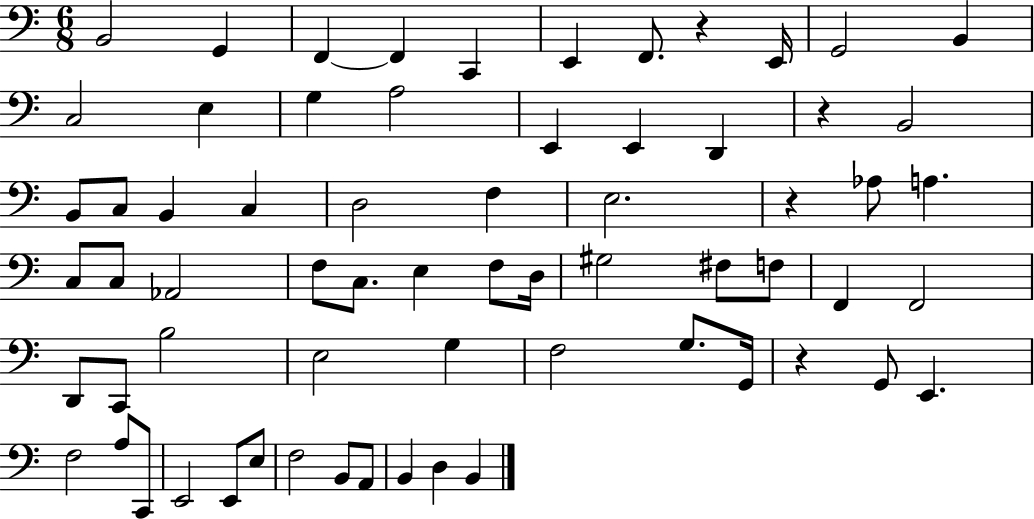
{
  \clef bass
  \numericTimeSignature
  \time 6/8
  \key c \major
  b,2 g,4 | f,4~ f,4 c,4 | e,4 f,8. r4 e,16 | g,2 b,4 | \break c2 e4 | g4 a2 | e,4 e,4 d,4 | r4 b,2 | \break b,8 c8 b,4 c4 | d2 f4 | e2. | r4 aes8 a4. | \break c8 c8 aes,2 | f8 c8. e4 f8 d16 | gis2 fis8 f8 | f,4 f,2 | \break d,8 c,8 b2 | e2 g4 | f2 g8. g,16 | r4 g,8 e,4. | \break f2 a8 c,8 | e,2 e,8 e8 | f2 b,8 a,8 | b,4 d4 b,4 | \break \bar "|."
}